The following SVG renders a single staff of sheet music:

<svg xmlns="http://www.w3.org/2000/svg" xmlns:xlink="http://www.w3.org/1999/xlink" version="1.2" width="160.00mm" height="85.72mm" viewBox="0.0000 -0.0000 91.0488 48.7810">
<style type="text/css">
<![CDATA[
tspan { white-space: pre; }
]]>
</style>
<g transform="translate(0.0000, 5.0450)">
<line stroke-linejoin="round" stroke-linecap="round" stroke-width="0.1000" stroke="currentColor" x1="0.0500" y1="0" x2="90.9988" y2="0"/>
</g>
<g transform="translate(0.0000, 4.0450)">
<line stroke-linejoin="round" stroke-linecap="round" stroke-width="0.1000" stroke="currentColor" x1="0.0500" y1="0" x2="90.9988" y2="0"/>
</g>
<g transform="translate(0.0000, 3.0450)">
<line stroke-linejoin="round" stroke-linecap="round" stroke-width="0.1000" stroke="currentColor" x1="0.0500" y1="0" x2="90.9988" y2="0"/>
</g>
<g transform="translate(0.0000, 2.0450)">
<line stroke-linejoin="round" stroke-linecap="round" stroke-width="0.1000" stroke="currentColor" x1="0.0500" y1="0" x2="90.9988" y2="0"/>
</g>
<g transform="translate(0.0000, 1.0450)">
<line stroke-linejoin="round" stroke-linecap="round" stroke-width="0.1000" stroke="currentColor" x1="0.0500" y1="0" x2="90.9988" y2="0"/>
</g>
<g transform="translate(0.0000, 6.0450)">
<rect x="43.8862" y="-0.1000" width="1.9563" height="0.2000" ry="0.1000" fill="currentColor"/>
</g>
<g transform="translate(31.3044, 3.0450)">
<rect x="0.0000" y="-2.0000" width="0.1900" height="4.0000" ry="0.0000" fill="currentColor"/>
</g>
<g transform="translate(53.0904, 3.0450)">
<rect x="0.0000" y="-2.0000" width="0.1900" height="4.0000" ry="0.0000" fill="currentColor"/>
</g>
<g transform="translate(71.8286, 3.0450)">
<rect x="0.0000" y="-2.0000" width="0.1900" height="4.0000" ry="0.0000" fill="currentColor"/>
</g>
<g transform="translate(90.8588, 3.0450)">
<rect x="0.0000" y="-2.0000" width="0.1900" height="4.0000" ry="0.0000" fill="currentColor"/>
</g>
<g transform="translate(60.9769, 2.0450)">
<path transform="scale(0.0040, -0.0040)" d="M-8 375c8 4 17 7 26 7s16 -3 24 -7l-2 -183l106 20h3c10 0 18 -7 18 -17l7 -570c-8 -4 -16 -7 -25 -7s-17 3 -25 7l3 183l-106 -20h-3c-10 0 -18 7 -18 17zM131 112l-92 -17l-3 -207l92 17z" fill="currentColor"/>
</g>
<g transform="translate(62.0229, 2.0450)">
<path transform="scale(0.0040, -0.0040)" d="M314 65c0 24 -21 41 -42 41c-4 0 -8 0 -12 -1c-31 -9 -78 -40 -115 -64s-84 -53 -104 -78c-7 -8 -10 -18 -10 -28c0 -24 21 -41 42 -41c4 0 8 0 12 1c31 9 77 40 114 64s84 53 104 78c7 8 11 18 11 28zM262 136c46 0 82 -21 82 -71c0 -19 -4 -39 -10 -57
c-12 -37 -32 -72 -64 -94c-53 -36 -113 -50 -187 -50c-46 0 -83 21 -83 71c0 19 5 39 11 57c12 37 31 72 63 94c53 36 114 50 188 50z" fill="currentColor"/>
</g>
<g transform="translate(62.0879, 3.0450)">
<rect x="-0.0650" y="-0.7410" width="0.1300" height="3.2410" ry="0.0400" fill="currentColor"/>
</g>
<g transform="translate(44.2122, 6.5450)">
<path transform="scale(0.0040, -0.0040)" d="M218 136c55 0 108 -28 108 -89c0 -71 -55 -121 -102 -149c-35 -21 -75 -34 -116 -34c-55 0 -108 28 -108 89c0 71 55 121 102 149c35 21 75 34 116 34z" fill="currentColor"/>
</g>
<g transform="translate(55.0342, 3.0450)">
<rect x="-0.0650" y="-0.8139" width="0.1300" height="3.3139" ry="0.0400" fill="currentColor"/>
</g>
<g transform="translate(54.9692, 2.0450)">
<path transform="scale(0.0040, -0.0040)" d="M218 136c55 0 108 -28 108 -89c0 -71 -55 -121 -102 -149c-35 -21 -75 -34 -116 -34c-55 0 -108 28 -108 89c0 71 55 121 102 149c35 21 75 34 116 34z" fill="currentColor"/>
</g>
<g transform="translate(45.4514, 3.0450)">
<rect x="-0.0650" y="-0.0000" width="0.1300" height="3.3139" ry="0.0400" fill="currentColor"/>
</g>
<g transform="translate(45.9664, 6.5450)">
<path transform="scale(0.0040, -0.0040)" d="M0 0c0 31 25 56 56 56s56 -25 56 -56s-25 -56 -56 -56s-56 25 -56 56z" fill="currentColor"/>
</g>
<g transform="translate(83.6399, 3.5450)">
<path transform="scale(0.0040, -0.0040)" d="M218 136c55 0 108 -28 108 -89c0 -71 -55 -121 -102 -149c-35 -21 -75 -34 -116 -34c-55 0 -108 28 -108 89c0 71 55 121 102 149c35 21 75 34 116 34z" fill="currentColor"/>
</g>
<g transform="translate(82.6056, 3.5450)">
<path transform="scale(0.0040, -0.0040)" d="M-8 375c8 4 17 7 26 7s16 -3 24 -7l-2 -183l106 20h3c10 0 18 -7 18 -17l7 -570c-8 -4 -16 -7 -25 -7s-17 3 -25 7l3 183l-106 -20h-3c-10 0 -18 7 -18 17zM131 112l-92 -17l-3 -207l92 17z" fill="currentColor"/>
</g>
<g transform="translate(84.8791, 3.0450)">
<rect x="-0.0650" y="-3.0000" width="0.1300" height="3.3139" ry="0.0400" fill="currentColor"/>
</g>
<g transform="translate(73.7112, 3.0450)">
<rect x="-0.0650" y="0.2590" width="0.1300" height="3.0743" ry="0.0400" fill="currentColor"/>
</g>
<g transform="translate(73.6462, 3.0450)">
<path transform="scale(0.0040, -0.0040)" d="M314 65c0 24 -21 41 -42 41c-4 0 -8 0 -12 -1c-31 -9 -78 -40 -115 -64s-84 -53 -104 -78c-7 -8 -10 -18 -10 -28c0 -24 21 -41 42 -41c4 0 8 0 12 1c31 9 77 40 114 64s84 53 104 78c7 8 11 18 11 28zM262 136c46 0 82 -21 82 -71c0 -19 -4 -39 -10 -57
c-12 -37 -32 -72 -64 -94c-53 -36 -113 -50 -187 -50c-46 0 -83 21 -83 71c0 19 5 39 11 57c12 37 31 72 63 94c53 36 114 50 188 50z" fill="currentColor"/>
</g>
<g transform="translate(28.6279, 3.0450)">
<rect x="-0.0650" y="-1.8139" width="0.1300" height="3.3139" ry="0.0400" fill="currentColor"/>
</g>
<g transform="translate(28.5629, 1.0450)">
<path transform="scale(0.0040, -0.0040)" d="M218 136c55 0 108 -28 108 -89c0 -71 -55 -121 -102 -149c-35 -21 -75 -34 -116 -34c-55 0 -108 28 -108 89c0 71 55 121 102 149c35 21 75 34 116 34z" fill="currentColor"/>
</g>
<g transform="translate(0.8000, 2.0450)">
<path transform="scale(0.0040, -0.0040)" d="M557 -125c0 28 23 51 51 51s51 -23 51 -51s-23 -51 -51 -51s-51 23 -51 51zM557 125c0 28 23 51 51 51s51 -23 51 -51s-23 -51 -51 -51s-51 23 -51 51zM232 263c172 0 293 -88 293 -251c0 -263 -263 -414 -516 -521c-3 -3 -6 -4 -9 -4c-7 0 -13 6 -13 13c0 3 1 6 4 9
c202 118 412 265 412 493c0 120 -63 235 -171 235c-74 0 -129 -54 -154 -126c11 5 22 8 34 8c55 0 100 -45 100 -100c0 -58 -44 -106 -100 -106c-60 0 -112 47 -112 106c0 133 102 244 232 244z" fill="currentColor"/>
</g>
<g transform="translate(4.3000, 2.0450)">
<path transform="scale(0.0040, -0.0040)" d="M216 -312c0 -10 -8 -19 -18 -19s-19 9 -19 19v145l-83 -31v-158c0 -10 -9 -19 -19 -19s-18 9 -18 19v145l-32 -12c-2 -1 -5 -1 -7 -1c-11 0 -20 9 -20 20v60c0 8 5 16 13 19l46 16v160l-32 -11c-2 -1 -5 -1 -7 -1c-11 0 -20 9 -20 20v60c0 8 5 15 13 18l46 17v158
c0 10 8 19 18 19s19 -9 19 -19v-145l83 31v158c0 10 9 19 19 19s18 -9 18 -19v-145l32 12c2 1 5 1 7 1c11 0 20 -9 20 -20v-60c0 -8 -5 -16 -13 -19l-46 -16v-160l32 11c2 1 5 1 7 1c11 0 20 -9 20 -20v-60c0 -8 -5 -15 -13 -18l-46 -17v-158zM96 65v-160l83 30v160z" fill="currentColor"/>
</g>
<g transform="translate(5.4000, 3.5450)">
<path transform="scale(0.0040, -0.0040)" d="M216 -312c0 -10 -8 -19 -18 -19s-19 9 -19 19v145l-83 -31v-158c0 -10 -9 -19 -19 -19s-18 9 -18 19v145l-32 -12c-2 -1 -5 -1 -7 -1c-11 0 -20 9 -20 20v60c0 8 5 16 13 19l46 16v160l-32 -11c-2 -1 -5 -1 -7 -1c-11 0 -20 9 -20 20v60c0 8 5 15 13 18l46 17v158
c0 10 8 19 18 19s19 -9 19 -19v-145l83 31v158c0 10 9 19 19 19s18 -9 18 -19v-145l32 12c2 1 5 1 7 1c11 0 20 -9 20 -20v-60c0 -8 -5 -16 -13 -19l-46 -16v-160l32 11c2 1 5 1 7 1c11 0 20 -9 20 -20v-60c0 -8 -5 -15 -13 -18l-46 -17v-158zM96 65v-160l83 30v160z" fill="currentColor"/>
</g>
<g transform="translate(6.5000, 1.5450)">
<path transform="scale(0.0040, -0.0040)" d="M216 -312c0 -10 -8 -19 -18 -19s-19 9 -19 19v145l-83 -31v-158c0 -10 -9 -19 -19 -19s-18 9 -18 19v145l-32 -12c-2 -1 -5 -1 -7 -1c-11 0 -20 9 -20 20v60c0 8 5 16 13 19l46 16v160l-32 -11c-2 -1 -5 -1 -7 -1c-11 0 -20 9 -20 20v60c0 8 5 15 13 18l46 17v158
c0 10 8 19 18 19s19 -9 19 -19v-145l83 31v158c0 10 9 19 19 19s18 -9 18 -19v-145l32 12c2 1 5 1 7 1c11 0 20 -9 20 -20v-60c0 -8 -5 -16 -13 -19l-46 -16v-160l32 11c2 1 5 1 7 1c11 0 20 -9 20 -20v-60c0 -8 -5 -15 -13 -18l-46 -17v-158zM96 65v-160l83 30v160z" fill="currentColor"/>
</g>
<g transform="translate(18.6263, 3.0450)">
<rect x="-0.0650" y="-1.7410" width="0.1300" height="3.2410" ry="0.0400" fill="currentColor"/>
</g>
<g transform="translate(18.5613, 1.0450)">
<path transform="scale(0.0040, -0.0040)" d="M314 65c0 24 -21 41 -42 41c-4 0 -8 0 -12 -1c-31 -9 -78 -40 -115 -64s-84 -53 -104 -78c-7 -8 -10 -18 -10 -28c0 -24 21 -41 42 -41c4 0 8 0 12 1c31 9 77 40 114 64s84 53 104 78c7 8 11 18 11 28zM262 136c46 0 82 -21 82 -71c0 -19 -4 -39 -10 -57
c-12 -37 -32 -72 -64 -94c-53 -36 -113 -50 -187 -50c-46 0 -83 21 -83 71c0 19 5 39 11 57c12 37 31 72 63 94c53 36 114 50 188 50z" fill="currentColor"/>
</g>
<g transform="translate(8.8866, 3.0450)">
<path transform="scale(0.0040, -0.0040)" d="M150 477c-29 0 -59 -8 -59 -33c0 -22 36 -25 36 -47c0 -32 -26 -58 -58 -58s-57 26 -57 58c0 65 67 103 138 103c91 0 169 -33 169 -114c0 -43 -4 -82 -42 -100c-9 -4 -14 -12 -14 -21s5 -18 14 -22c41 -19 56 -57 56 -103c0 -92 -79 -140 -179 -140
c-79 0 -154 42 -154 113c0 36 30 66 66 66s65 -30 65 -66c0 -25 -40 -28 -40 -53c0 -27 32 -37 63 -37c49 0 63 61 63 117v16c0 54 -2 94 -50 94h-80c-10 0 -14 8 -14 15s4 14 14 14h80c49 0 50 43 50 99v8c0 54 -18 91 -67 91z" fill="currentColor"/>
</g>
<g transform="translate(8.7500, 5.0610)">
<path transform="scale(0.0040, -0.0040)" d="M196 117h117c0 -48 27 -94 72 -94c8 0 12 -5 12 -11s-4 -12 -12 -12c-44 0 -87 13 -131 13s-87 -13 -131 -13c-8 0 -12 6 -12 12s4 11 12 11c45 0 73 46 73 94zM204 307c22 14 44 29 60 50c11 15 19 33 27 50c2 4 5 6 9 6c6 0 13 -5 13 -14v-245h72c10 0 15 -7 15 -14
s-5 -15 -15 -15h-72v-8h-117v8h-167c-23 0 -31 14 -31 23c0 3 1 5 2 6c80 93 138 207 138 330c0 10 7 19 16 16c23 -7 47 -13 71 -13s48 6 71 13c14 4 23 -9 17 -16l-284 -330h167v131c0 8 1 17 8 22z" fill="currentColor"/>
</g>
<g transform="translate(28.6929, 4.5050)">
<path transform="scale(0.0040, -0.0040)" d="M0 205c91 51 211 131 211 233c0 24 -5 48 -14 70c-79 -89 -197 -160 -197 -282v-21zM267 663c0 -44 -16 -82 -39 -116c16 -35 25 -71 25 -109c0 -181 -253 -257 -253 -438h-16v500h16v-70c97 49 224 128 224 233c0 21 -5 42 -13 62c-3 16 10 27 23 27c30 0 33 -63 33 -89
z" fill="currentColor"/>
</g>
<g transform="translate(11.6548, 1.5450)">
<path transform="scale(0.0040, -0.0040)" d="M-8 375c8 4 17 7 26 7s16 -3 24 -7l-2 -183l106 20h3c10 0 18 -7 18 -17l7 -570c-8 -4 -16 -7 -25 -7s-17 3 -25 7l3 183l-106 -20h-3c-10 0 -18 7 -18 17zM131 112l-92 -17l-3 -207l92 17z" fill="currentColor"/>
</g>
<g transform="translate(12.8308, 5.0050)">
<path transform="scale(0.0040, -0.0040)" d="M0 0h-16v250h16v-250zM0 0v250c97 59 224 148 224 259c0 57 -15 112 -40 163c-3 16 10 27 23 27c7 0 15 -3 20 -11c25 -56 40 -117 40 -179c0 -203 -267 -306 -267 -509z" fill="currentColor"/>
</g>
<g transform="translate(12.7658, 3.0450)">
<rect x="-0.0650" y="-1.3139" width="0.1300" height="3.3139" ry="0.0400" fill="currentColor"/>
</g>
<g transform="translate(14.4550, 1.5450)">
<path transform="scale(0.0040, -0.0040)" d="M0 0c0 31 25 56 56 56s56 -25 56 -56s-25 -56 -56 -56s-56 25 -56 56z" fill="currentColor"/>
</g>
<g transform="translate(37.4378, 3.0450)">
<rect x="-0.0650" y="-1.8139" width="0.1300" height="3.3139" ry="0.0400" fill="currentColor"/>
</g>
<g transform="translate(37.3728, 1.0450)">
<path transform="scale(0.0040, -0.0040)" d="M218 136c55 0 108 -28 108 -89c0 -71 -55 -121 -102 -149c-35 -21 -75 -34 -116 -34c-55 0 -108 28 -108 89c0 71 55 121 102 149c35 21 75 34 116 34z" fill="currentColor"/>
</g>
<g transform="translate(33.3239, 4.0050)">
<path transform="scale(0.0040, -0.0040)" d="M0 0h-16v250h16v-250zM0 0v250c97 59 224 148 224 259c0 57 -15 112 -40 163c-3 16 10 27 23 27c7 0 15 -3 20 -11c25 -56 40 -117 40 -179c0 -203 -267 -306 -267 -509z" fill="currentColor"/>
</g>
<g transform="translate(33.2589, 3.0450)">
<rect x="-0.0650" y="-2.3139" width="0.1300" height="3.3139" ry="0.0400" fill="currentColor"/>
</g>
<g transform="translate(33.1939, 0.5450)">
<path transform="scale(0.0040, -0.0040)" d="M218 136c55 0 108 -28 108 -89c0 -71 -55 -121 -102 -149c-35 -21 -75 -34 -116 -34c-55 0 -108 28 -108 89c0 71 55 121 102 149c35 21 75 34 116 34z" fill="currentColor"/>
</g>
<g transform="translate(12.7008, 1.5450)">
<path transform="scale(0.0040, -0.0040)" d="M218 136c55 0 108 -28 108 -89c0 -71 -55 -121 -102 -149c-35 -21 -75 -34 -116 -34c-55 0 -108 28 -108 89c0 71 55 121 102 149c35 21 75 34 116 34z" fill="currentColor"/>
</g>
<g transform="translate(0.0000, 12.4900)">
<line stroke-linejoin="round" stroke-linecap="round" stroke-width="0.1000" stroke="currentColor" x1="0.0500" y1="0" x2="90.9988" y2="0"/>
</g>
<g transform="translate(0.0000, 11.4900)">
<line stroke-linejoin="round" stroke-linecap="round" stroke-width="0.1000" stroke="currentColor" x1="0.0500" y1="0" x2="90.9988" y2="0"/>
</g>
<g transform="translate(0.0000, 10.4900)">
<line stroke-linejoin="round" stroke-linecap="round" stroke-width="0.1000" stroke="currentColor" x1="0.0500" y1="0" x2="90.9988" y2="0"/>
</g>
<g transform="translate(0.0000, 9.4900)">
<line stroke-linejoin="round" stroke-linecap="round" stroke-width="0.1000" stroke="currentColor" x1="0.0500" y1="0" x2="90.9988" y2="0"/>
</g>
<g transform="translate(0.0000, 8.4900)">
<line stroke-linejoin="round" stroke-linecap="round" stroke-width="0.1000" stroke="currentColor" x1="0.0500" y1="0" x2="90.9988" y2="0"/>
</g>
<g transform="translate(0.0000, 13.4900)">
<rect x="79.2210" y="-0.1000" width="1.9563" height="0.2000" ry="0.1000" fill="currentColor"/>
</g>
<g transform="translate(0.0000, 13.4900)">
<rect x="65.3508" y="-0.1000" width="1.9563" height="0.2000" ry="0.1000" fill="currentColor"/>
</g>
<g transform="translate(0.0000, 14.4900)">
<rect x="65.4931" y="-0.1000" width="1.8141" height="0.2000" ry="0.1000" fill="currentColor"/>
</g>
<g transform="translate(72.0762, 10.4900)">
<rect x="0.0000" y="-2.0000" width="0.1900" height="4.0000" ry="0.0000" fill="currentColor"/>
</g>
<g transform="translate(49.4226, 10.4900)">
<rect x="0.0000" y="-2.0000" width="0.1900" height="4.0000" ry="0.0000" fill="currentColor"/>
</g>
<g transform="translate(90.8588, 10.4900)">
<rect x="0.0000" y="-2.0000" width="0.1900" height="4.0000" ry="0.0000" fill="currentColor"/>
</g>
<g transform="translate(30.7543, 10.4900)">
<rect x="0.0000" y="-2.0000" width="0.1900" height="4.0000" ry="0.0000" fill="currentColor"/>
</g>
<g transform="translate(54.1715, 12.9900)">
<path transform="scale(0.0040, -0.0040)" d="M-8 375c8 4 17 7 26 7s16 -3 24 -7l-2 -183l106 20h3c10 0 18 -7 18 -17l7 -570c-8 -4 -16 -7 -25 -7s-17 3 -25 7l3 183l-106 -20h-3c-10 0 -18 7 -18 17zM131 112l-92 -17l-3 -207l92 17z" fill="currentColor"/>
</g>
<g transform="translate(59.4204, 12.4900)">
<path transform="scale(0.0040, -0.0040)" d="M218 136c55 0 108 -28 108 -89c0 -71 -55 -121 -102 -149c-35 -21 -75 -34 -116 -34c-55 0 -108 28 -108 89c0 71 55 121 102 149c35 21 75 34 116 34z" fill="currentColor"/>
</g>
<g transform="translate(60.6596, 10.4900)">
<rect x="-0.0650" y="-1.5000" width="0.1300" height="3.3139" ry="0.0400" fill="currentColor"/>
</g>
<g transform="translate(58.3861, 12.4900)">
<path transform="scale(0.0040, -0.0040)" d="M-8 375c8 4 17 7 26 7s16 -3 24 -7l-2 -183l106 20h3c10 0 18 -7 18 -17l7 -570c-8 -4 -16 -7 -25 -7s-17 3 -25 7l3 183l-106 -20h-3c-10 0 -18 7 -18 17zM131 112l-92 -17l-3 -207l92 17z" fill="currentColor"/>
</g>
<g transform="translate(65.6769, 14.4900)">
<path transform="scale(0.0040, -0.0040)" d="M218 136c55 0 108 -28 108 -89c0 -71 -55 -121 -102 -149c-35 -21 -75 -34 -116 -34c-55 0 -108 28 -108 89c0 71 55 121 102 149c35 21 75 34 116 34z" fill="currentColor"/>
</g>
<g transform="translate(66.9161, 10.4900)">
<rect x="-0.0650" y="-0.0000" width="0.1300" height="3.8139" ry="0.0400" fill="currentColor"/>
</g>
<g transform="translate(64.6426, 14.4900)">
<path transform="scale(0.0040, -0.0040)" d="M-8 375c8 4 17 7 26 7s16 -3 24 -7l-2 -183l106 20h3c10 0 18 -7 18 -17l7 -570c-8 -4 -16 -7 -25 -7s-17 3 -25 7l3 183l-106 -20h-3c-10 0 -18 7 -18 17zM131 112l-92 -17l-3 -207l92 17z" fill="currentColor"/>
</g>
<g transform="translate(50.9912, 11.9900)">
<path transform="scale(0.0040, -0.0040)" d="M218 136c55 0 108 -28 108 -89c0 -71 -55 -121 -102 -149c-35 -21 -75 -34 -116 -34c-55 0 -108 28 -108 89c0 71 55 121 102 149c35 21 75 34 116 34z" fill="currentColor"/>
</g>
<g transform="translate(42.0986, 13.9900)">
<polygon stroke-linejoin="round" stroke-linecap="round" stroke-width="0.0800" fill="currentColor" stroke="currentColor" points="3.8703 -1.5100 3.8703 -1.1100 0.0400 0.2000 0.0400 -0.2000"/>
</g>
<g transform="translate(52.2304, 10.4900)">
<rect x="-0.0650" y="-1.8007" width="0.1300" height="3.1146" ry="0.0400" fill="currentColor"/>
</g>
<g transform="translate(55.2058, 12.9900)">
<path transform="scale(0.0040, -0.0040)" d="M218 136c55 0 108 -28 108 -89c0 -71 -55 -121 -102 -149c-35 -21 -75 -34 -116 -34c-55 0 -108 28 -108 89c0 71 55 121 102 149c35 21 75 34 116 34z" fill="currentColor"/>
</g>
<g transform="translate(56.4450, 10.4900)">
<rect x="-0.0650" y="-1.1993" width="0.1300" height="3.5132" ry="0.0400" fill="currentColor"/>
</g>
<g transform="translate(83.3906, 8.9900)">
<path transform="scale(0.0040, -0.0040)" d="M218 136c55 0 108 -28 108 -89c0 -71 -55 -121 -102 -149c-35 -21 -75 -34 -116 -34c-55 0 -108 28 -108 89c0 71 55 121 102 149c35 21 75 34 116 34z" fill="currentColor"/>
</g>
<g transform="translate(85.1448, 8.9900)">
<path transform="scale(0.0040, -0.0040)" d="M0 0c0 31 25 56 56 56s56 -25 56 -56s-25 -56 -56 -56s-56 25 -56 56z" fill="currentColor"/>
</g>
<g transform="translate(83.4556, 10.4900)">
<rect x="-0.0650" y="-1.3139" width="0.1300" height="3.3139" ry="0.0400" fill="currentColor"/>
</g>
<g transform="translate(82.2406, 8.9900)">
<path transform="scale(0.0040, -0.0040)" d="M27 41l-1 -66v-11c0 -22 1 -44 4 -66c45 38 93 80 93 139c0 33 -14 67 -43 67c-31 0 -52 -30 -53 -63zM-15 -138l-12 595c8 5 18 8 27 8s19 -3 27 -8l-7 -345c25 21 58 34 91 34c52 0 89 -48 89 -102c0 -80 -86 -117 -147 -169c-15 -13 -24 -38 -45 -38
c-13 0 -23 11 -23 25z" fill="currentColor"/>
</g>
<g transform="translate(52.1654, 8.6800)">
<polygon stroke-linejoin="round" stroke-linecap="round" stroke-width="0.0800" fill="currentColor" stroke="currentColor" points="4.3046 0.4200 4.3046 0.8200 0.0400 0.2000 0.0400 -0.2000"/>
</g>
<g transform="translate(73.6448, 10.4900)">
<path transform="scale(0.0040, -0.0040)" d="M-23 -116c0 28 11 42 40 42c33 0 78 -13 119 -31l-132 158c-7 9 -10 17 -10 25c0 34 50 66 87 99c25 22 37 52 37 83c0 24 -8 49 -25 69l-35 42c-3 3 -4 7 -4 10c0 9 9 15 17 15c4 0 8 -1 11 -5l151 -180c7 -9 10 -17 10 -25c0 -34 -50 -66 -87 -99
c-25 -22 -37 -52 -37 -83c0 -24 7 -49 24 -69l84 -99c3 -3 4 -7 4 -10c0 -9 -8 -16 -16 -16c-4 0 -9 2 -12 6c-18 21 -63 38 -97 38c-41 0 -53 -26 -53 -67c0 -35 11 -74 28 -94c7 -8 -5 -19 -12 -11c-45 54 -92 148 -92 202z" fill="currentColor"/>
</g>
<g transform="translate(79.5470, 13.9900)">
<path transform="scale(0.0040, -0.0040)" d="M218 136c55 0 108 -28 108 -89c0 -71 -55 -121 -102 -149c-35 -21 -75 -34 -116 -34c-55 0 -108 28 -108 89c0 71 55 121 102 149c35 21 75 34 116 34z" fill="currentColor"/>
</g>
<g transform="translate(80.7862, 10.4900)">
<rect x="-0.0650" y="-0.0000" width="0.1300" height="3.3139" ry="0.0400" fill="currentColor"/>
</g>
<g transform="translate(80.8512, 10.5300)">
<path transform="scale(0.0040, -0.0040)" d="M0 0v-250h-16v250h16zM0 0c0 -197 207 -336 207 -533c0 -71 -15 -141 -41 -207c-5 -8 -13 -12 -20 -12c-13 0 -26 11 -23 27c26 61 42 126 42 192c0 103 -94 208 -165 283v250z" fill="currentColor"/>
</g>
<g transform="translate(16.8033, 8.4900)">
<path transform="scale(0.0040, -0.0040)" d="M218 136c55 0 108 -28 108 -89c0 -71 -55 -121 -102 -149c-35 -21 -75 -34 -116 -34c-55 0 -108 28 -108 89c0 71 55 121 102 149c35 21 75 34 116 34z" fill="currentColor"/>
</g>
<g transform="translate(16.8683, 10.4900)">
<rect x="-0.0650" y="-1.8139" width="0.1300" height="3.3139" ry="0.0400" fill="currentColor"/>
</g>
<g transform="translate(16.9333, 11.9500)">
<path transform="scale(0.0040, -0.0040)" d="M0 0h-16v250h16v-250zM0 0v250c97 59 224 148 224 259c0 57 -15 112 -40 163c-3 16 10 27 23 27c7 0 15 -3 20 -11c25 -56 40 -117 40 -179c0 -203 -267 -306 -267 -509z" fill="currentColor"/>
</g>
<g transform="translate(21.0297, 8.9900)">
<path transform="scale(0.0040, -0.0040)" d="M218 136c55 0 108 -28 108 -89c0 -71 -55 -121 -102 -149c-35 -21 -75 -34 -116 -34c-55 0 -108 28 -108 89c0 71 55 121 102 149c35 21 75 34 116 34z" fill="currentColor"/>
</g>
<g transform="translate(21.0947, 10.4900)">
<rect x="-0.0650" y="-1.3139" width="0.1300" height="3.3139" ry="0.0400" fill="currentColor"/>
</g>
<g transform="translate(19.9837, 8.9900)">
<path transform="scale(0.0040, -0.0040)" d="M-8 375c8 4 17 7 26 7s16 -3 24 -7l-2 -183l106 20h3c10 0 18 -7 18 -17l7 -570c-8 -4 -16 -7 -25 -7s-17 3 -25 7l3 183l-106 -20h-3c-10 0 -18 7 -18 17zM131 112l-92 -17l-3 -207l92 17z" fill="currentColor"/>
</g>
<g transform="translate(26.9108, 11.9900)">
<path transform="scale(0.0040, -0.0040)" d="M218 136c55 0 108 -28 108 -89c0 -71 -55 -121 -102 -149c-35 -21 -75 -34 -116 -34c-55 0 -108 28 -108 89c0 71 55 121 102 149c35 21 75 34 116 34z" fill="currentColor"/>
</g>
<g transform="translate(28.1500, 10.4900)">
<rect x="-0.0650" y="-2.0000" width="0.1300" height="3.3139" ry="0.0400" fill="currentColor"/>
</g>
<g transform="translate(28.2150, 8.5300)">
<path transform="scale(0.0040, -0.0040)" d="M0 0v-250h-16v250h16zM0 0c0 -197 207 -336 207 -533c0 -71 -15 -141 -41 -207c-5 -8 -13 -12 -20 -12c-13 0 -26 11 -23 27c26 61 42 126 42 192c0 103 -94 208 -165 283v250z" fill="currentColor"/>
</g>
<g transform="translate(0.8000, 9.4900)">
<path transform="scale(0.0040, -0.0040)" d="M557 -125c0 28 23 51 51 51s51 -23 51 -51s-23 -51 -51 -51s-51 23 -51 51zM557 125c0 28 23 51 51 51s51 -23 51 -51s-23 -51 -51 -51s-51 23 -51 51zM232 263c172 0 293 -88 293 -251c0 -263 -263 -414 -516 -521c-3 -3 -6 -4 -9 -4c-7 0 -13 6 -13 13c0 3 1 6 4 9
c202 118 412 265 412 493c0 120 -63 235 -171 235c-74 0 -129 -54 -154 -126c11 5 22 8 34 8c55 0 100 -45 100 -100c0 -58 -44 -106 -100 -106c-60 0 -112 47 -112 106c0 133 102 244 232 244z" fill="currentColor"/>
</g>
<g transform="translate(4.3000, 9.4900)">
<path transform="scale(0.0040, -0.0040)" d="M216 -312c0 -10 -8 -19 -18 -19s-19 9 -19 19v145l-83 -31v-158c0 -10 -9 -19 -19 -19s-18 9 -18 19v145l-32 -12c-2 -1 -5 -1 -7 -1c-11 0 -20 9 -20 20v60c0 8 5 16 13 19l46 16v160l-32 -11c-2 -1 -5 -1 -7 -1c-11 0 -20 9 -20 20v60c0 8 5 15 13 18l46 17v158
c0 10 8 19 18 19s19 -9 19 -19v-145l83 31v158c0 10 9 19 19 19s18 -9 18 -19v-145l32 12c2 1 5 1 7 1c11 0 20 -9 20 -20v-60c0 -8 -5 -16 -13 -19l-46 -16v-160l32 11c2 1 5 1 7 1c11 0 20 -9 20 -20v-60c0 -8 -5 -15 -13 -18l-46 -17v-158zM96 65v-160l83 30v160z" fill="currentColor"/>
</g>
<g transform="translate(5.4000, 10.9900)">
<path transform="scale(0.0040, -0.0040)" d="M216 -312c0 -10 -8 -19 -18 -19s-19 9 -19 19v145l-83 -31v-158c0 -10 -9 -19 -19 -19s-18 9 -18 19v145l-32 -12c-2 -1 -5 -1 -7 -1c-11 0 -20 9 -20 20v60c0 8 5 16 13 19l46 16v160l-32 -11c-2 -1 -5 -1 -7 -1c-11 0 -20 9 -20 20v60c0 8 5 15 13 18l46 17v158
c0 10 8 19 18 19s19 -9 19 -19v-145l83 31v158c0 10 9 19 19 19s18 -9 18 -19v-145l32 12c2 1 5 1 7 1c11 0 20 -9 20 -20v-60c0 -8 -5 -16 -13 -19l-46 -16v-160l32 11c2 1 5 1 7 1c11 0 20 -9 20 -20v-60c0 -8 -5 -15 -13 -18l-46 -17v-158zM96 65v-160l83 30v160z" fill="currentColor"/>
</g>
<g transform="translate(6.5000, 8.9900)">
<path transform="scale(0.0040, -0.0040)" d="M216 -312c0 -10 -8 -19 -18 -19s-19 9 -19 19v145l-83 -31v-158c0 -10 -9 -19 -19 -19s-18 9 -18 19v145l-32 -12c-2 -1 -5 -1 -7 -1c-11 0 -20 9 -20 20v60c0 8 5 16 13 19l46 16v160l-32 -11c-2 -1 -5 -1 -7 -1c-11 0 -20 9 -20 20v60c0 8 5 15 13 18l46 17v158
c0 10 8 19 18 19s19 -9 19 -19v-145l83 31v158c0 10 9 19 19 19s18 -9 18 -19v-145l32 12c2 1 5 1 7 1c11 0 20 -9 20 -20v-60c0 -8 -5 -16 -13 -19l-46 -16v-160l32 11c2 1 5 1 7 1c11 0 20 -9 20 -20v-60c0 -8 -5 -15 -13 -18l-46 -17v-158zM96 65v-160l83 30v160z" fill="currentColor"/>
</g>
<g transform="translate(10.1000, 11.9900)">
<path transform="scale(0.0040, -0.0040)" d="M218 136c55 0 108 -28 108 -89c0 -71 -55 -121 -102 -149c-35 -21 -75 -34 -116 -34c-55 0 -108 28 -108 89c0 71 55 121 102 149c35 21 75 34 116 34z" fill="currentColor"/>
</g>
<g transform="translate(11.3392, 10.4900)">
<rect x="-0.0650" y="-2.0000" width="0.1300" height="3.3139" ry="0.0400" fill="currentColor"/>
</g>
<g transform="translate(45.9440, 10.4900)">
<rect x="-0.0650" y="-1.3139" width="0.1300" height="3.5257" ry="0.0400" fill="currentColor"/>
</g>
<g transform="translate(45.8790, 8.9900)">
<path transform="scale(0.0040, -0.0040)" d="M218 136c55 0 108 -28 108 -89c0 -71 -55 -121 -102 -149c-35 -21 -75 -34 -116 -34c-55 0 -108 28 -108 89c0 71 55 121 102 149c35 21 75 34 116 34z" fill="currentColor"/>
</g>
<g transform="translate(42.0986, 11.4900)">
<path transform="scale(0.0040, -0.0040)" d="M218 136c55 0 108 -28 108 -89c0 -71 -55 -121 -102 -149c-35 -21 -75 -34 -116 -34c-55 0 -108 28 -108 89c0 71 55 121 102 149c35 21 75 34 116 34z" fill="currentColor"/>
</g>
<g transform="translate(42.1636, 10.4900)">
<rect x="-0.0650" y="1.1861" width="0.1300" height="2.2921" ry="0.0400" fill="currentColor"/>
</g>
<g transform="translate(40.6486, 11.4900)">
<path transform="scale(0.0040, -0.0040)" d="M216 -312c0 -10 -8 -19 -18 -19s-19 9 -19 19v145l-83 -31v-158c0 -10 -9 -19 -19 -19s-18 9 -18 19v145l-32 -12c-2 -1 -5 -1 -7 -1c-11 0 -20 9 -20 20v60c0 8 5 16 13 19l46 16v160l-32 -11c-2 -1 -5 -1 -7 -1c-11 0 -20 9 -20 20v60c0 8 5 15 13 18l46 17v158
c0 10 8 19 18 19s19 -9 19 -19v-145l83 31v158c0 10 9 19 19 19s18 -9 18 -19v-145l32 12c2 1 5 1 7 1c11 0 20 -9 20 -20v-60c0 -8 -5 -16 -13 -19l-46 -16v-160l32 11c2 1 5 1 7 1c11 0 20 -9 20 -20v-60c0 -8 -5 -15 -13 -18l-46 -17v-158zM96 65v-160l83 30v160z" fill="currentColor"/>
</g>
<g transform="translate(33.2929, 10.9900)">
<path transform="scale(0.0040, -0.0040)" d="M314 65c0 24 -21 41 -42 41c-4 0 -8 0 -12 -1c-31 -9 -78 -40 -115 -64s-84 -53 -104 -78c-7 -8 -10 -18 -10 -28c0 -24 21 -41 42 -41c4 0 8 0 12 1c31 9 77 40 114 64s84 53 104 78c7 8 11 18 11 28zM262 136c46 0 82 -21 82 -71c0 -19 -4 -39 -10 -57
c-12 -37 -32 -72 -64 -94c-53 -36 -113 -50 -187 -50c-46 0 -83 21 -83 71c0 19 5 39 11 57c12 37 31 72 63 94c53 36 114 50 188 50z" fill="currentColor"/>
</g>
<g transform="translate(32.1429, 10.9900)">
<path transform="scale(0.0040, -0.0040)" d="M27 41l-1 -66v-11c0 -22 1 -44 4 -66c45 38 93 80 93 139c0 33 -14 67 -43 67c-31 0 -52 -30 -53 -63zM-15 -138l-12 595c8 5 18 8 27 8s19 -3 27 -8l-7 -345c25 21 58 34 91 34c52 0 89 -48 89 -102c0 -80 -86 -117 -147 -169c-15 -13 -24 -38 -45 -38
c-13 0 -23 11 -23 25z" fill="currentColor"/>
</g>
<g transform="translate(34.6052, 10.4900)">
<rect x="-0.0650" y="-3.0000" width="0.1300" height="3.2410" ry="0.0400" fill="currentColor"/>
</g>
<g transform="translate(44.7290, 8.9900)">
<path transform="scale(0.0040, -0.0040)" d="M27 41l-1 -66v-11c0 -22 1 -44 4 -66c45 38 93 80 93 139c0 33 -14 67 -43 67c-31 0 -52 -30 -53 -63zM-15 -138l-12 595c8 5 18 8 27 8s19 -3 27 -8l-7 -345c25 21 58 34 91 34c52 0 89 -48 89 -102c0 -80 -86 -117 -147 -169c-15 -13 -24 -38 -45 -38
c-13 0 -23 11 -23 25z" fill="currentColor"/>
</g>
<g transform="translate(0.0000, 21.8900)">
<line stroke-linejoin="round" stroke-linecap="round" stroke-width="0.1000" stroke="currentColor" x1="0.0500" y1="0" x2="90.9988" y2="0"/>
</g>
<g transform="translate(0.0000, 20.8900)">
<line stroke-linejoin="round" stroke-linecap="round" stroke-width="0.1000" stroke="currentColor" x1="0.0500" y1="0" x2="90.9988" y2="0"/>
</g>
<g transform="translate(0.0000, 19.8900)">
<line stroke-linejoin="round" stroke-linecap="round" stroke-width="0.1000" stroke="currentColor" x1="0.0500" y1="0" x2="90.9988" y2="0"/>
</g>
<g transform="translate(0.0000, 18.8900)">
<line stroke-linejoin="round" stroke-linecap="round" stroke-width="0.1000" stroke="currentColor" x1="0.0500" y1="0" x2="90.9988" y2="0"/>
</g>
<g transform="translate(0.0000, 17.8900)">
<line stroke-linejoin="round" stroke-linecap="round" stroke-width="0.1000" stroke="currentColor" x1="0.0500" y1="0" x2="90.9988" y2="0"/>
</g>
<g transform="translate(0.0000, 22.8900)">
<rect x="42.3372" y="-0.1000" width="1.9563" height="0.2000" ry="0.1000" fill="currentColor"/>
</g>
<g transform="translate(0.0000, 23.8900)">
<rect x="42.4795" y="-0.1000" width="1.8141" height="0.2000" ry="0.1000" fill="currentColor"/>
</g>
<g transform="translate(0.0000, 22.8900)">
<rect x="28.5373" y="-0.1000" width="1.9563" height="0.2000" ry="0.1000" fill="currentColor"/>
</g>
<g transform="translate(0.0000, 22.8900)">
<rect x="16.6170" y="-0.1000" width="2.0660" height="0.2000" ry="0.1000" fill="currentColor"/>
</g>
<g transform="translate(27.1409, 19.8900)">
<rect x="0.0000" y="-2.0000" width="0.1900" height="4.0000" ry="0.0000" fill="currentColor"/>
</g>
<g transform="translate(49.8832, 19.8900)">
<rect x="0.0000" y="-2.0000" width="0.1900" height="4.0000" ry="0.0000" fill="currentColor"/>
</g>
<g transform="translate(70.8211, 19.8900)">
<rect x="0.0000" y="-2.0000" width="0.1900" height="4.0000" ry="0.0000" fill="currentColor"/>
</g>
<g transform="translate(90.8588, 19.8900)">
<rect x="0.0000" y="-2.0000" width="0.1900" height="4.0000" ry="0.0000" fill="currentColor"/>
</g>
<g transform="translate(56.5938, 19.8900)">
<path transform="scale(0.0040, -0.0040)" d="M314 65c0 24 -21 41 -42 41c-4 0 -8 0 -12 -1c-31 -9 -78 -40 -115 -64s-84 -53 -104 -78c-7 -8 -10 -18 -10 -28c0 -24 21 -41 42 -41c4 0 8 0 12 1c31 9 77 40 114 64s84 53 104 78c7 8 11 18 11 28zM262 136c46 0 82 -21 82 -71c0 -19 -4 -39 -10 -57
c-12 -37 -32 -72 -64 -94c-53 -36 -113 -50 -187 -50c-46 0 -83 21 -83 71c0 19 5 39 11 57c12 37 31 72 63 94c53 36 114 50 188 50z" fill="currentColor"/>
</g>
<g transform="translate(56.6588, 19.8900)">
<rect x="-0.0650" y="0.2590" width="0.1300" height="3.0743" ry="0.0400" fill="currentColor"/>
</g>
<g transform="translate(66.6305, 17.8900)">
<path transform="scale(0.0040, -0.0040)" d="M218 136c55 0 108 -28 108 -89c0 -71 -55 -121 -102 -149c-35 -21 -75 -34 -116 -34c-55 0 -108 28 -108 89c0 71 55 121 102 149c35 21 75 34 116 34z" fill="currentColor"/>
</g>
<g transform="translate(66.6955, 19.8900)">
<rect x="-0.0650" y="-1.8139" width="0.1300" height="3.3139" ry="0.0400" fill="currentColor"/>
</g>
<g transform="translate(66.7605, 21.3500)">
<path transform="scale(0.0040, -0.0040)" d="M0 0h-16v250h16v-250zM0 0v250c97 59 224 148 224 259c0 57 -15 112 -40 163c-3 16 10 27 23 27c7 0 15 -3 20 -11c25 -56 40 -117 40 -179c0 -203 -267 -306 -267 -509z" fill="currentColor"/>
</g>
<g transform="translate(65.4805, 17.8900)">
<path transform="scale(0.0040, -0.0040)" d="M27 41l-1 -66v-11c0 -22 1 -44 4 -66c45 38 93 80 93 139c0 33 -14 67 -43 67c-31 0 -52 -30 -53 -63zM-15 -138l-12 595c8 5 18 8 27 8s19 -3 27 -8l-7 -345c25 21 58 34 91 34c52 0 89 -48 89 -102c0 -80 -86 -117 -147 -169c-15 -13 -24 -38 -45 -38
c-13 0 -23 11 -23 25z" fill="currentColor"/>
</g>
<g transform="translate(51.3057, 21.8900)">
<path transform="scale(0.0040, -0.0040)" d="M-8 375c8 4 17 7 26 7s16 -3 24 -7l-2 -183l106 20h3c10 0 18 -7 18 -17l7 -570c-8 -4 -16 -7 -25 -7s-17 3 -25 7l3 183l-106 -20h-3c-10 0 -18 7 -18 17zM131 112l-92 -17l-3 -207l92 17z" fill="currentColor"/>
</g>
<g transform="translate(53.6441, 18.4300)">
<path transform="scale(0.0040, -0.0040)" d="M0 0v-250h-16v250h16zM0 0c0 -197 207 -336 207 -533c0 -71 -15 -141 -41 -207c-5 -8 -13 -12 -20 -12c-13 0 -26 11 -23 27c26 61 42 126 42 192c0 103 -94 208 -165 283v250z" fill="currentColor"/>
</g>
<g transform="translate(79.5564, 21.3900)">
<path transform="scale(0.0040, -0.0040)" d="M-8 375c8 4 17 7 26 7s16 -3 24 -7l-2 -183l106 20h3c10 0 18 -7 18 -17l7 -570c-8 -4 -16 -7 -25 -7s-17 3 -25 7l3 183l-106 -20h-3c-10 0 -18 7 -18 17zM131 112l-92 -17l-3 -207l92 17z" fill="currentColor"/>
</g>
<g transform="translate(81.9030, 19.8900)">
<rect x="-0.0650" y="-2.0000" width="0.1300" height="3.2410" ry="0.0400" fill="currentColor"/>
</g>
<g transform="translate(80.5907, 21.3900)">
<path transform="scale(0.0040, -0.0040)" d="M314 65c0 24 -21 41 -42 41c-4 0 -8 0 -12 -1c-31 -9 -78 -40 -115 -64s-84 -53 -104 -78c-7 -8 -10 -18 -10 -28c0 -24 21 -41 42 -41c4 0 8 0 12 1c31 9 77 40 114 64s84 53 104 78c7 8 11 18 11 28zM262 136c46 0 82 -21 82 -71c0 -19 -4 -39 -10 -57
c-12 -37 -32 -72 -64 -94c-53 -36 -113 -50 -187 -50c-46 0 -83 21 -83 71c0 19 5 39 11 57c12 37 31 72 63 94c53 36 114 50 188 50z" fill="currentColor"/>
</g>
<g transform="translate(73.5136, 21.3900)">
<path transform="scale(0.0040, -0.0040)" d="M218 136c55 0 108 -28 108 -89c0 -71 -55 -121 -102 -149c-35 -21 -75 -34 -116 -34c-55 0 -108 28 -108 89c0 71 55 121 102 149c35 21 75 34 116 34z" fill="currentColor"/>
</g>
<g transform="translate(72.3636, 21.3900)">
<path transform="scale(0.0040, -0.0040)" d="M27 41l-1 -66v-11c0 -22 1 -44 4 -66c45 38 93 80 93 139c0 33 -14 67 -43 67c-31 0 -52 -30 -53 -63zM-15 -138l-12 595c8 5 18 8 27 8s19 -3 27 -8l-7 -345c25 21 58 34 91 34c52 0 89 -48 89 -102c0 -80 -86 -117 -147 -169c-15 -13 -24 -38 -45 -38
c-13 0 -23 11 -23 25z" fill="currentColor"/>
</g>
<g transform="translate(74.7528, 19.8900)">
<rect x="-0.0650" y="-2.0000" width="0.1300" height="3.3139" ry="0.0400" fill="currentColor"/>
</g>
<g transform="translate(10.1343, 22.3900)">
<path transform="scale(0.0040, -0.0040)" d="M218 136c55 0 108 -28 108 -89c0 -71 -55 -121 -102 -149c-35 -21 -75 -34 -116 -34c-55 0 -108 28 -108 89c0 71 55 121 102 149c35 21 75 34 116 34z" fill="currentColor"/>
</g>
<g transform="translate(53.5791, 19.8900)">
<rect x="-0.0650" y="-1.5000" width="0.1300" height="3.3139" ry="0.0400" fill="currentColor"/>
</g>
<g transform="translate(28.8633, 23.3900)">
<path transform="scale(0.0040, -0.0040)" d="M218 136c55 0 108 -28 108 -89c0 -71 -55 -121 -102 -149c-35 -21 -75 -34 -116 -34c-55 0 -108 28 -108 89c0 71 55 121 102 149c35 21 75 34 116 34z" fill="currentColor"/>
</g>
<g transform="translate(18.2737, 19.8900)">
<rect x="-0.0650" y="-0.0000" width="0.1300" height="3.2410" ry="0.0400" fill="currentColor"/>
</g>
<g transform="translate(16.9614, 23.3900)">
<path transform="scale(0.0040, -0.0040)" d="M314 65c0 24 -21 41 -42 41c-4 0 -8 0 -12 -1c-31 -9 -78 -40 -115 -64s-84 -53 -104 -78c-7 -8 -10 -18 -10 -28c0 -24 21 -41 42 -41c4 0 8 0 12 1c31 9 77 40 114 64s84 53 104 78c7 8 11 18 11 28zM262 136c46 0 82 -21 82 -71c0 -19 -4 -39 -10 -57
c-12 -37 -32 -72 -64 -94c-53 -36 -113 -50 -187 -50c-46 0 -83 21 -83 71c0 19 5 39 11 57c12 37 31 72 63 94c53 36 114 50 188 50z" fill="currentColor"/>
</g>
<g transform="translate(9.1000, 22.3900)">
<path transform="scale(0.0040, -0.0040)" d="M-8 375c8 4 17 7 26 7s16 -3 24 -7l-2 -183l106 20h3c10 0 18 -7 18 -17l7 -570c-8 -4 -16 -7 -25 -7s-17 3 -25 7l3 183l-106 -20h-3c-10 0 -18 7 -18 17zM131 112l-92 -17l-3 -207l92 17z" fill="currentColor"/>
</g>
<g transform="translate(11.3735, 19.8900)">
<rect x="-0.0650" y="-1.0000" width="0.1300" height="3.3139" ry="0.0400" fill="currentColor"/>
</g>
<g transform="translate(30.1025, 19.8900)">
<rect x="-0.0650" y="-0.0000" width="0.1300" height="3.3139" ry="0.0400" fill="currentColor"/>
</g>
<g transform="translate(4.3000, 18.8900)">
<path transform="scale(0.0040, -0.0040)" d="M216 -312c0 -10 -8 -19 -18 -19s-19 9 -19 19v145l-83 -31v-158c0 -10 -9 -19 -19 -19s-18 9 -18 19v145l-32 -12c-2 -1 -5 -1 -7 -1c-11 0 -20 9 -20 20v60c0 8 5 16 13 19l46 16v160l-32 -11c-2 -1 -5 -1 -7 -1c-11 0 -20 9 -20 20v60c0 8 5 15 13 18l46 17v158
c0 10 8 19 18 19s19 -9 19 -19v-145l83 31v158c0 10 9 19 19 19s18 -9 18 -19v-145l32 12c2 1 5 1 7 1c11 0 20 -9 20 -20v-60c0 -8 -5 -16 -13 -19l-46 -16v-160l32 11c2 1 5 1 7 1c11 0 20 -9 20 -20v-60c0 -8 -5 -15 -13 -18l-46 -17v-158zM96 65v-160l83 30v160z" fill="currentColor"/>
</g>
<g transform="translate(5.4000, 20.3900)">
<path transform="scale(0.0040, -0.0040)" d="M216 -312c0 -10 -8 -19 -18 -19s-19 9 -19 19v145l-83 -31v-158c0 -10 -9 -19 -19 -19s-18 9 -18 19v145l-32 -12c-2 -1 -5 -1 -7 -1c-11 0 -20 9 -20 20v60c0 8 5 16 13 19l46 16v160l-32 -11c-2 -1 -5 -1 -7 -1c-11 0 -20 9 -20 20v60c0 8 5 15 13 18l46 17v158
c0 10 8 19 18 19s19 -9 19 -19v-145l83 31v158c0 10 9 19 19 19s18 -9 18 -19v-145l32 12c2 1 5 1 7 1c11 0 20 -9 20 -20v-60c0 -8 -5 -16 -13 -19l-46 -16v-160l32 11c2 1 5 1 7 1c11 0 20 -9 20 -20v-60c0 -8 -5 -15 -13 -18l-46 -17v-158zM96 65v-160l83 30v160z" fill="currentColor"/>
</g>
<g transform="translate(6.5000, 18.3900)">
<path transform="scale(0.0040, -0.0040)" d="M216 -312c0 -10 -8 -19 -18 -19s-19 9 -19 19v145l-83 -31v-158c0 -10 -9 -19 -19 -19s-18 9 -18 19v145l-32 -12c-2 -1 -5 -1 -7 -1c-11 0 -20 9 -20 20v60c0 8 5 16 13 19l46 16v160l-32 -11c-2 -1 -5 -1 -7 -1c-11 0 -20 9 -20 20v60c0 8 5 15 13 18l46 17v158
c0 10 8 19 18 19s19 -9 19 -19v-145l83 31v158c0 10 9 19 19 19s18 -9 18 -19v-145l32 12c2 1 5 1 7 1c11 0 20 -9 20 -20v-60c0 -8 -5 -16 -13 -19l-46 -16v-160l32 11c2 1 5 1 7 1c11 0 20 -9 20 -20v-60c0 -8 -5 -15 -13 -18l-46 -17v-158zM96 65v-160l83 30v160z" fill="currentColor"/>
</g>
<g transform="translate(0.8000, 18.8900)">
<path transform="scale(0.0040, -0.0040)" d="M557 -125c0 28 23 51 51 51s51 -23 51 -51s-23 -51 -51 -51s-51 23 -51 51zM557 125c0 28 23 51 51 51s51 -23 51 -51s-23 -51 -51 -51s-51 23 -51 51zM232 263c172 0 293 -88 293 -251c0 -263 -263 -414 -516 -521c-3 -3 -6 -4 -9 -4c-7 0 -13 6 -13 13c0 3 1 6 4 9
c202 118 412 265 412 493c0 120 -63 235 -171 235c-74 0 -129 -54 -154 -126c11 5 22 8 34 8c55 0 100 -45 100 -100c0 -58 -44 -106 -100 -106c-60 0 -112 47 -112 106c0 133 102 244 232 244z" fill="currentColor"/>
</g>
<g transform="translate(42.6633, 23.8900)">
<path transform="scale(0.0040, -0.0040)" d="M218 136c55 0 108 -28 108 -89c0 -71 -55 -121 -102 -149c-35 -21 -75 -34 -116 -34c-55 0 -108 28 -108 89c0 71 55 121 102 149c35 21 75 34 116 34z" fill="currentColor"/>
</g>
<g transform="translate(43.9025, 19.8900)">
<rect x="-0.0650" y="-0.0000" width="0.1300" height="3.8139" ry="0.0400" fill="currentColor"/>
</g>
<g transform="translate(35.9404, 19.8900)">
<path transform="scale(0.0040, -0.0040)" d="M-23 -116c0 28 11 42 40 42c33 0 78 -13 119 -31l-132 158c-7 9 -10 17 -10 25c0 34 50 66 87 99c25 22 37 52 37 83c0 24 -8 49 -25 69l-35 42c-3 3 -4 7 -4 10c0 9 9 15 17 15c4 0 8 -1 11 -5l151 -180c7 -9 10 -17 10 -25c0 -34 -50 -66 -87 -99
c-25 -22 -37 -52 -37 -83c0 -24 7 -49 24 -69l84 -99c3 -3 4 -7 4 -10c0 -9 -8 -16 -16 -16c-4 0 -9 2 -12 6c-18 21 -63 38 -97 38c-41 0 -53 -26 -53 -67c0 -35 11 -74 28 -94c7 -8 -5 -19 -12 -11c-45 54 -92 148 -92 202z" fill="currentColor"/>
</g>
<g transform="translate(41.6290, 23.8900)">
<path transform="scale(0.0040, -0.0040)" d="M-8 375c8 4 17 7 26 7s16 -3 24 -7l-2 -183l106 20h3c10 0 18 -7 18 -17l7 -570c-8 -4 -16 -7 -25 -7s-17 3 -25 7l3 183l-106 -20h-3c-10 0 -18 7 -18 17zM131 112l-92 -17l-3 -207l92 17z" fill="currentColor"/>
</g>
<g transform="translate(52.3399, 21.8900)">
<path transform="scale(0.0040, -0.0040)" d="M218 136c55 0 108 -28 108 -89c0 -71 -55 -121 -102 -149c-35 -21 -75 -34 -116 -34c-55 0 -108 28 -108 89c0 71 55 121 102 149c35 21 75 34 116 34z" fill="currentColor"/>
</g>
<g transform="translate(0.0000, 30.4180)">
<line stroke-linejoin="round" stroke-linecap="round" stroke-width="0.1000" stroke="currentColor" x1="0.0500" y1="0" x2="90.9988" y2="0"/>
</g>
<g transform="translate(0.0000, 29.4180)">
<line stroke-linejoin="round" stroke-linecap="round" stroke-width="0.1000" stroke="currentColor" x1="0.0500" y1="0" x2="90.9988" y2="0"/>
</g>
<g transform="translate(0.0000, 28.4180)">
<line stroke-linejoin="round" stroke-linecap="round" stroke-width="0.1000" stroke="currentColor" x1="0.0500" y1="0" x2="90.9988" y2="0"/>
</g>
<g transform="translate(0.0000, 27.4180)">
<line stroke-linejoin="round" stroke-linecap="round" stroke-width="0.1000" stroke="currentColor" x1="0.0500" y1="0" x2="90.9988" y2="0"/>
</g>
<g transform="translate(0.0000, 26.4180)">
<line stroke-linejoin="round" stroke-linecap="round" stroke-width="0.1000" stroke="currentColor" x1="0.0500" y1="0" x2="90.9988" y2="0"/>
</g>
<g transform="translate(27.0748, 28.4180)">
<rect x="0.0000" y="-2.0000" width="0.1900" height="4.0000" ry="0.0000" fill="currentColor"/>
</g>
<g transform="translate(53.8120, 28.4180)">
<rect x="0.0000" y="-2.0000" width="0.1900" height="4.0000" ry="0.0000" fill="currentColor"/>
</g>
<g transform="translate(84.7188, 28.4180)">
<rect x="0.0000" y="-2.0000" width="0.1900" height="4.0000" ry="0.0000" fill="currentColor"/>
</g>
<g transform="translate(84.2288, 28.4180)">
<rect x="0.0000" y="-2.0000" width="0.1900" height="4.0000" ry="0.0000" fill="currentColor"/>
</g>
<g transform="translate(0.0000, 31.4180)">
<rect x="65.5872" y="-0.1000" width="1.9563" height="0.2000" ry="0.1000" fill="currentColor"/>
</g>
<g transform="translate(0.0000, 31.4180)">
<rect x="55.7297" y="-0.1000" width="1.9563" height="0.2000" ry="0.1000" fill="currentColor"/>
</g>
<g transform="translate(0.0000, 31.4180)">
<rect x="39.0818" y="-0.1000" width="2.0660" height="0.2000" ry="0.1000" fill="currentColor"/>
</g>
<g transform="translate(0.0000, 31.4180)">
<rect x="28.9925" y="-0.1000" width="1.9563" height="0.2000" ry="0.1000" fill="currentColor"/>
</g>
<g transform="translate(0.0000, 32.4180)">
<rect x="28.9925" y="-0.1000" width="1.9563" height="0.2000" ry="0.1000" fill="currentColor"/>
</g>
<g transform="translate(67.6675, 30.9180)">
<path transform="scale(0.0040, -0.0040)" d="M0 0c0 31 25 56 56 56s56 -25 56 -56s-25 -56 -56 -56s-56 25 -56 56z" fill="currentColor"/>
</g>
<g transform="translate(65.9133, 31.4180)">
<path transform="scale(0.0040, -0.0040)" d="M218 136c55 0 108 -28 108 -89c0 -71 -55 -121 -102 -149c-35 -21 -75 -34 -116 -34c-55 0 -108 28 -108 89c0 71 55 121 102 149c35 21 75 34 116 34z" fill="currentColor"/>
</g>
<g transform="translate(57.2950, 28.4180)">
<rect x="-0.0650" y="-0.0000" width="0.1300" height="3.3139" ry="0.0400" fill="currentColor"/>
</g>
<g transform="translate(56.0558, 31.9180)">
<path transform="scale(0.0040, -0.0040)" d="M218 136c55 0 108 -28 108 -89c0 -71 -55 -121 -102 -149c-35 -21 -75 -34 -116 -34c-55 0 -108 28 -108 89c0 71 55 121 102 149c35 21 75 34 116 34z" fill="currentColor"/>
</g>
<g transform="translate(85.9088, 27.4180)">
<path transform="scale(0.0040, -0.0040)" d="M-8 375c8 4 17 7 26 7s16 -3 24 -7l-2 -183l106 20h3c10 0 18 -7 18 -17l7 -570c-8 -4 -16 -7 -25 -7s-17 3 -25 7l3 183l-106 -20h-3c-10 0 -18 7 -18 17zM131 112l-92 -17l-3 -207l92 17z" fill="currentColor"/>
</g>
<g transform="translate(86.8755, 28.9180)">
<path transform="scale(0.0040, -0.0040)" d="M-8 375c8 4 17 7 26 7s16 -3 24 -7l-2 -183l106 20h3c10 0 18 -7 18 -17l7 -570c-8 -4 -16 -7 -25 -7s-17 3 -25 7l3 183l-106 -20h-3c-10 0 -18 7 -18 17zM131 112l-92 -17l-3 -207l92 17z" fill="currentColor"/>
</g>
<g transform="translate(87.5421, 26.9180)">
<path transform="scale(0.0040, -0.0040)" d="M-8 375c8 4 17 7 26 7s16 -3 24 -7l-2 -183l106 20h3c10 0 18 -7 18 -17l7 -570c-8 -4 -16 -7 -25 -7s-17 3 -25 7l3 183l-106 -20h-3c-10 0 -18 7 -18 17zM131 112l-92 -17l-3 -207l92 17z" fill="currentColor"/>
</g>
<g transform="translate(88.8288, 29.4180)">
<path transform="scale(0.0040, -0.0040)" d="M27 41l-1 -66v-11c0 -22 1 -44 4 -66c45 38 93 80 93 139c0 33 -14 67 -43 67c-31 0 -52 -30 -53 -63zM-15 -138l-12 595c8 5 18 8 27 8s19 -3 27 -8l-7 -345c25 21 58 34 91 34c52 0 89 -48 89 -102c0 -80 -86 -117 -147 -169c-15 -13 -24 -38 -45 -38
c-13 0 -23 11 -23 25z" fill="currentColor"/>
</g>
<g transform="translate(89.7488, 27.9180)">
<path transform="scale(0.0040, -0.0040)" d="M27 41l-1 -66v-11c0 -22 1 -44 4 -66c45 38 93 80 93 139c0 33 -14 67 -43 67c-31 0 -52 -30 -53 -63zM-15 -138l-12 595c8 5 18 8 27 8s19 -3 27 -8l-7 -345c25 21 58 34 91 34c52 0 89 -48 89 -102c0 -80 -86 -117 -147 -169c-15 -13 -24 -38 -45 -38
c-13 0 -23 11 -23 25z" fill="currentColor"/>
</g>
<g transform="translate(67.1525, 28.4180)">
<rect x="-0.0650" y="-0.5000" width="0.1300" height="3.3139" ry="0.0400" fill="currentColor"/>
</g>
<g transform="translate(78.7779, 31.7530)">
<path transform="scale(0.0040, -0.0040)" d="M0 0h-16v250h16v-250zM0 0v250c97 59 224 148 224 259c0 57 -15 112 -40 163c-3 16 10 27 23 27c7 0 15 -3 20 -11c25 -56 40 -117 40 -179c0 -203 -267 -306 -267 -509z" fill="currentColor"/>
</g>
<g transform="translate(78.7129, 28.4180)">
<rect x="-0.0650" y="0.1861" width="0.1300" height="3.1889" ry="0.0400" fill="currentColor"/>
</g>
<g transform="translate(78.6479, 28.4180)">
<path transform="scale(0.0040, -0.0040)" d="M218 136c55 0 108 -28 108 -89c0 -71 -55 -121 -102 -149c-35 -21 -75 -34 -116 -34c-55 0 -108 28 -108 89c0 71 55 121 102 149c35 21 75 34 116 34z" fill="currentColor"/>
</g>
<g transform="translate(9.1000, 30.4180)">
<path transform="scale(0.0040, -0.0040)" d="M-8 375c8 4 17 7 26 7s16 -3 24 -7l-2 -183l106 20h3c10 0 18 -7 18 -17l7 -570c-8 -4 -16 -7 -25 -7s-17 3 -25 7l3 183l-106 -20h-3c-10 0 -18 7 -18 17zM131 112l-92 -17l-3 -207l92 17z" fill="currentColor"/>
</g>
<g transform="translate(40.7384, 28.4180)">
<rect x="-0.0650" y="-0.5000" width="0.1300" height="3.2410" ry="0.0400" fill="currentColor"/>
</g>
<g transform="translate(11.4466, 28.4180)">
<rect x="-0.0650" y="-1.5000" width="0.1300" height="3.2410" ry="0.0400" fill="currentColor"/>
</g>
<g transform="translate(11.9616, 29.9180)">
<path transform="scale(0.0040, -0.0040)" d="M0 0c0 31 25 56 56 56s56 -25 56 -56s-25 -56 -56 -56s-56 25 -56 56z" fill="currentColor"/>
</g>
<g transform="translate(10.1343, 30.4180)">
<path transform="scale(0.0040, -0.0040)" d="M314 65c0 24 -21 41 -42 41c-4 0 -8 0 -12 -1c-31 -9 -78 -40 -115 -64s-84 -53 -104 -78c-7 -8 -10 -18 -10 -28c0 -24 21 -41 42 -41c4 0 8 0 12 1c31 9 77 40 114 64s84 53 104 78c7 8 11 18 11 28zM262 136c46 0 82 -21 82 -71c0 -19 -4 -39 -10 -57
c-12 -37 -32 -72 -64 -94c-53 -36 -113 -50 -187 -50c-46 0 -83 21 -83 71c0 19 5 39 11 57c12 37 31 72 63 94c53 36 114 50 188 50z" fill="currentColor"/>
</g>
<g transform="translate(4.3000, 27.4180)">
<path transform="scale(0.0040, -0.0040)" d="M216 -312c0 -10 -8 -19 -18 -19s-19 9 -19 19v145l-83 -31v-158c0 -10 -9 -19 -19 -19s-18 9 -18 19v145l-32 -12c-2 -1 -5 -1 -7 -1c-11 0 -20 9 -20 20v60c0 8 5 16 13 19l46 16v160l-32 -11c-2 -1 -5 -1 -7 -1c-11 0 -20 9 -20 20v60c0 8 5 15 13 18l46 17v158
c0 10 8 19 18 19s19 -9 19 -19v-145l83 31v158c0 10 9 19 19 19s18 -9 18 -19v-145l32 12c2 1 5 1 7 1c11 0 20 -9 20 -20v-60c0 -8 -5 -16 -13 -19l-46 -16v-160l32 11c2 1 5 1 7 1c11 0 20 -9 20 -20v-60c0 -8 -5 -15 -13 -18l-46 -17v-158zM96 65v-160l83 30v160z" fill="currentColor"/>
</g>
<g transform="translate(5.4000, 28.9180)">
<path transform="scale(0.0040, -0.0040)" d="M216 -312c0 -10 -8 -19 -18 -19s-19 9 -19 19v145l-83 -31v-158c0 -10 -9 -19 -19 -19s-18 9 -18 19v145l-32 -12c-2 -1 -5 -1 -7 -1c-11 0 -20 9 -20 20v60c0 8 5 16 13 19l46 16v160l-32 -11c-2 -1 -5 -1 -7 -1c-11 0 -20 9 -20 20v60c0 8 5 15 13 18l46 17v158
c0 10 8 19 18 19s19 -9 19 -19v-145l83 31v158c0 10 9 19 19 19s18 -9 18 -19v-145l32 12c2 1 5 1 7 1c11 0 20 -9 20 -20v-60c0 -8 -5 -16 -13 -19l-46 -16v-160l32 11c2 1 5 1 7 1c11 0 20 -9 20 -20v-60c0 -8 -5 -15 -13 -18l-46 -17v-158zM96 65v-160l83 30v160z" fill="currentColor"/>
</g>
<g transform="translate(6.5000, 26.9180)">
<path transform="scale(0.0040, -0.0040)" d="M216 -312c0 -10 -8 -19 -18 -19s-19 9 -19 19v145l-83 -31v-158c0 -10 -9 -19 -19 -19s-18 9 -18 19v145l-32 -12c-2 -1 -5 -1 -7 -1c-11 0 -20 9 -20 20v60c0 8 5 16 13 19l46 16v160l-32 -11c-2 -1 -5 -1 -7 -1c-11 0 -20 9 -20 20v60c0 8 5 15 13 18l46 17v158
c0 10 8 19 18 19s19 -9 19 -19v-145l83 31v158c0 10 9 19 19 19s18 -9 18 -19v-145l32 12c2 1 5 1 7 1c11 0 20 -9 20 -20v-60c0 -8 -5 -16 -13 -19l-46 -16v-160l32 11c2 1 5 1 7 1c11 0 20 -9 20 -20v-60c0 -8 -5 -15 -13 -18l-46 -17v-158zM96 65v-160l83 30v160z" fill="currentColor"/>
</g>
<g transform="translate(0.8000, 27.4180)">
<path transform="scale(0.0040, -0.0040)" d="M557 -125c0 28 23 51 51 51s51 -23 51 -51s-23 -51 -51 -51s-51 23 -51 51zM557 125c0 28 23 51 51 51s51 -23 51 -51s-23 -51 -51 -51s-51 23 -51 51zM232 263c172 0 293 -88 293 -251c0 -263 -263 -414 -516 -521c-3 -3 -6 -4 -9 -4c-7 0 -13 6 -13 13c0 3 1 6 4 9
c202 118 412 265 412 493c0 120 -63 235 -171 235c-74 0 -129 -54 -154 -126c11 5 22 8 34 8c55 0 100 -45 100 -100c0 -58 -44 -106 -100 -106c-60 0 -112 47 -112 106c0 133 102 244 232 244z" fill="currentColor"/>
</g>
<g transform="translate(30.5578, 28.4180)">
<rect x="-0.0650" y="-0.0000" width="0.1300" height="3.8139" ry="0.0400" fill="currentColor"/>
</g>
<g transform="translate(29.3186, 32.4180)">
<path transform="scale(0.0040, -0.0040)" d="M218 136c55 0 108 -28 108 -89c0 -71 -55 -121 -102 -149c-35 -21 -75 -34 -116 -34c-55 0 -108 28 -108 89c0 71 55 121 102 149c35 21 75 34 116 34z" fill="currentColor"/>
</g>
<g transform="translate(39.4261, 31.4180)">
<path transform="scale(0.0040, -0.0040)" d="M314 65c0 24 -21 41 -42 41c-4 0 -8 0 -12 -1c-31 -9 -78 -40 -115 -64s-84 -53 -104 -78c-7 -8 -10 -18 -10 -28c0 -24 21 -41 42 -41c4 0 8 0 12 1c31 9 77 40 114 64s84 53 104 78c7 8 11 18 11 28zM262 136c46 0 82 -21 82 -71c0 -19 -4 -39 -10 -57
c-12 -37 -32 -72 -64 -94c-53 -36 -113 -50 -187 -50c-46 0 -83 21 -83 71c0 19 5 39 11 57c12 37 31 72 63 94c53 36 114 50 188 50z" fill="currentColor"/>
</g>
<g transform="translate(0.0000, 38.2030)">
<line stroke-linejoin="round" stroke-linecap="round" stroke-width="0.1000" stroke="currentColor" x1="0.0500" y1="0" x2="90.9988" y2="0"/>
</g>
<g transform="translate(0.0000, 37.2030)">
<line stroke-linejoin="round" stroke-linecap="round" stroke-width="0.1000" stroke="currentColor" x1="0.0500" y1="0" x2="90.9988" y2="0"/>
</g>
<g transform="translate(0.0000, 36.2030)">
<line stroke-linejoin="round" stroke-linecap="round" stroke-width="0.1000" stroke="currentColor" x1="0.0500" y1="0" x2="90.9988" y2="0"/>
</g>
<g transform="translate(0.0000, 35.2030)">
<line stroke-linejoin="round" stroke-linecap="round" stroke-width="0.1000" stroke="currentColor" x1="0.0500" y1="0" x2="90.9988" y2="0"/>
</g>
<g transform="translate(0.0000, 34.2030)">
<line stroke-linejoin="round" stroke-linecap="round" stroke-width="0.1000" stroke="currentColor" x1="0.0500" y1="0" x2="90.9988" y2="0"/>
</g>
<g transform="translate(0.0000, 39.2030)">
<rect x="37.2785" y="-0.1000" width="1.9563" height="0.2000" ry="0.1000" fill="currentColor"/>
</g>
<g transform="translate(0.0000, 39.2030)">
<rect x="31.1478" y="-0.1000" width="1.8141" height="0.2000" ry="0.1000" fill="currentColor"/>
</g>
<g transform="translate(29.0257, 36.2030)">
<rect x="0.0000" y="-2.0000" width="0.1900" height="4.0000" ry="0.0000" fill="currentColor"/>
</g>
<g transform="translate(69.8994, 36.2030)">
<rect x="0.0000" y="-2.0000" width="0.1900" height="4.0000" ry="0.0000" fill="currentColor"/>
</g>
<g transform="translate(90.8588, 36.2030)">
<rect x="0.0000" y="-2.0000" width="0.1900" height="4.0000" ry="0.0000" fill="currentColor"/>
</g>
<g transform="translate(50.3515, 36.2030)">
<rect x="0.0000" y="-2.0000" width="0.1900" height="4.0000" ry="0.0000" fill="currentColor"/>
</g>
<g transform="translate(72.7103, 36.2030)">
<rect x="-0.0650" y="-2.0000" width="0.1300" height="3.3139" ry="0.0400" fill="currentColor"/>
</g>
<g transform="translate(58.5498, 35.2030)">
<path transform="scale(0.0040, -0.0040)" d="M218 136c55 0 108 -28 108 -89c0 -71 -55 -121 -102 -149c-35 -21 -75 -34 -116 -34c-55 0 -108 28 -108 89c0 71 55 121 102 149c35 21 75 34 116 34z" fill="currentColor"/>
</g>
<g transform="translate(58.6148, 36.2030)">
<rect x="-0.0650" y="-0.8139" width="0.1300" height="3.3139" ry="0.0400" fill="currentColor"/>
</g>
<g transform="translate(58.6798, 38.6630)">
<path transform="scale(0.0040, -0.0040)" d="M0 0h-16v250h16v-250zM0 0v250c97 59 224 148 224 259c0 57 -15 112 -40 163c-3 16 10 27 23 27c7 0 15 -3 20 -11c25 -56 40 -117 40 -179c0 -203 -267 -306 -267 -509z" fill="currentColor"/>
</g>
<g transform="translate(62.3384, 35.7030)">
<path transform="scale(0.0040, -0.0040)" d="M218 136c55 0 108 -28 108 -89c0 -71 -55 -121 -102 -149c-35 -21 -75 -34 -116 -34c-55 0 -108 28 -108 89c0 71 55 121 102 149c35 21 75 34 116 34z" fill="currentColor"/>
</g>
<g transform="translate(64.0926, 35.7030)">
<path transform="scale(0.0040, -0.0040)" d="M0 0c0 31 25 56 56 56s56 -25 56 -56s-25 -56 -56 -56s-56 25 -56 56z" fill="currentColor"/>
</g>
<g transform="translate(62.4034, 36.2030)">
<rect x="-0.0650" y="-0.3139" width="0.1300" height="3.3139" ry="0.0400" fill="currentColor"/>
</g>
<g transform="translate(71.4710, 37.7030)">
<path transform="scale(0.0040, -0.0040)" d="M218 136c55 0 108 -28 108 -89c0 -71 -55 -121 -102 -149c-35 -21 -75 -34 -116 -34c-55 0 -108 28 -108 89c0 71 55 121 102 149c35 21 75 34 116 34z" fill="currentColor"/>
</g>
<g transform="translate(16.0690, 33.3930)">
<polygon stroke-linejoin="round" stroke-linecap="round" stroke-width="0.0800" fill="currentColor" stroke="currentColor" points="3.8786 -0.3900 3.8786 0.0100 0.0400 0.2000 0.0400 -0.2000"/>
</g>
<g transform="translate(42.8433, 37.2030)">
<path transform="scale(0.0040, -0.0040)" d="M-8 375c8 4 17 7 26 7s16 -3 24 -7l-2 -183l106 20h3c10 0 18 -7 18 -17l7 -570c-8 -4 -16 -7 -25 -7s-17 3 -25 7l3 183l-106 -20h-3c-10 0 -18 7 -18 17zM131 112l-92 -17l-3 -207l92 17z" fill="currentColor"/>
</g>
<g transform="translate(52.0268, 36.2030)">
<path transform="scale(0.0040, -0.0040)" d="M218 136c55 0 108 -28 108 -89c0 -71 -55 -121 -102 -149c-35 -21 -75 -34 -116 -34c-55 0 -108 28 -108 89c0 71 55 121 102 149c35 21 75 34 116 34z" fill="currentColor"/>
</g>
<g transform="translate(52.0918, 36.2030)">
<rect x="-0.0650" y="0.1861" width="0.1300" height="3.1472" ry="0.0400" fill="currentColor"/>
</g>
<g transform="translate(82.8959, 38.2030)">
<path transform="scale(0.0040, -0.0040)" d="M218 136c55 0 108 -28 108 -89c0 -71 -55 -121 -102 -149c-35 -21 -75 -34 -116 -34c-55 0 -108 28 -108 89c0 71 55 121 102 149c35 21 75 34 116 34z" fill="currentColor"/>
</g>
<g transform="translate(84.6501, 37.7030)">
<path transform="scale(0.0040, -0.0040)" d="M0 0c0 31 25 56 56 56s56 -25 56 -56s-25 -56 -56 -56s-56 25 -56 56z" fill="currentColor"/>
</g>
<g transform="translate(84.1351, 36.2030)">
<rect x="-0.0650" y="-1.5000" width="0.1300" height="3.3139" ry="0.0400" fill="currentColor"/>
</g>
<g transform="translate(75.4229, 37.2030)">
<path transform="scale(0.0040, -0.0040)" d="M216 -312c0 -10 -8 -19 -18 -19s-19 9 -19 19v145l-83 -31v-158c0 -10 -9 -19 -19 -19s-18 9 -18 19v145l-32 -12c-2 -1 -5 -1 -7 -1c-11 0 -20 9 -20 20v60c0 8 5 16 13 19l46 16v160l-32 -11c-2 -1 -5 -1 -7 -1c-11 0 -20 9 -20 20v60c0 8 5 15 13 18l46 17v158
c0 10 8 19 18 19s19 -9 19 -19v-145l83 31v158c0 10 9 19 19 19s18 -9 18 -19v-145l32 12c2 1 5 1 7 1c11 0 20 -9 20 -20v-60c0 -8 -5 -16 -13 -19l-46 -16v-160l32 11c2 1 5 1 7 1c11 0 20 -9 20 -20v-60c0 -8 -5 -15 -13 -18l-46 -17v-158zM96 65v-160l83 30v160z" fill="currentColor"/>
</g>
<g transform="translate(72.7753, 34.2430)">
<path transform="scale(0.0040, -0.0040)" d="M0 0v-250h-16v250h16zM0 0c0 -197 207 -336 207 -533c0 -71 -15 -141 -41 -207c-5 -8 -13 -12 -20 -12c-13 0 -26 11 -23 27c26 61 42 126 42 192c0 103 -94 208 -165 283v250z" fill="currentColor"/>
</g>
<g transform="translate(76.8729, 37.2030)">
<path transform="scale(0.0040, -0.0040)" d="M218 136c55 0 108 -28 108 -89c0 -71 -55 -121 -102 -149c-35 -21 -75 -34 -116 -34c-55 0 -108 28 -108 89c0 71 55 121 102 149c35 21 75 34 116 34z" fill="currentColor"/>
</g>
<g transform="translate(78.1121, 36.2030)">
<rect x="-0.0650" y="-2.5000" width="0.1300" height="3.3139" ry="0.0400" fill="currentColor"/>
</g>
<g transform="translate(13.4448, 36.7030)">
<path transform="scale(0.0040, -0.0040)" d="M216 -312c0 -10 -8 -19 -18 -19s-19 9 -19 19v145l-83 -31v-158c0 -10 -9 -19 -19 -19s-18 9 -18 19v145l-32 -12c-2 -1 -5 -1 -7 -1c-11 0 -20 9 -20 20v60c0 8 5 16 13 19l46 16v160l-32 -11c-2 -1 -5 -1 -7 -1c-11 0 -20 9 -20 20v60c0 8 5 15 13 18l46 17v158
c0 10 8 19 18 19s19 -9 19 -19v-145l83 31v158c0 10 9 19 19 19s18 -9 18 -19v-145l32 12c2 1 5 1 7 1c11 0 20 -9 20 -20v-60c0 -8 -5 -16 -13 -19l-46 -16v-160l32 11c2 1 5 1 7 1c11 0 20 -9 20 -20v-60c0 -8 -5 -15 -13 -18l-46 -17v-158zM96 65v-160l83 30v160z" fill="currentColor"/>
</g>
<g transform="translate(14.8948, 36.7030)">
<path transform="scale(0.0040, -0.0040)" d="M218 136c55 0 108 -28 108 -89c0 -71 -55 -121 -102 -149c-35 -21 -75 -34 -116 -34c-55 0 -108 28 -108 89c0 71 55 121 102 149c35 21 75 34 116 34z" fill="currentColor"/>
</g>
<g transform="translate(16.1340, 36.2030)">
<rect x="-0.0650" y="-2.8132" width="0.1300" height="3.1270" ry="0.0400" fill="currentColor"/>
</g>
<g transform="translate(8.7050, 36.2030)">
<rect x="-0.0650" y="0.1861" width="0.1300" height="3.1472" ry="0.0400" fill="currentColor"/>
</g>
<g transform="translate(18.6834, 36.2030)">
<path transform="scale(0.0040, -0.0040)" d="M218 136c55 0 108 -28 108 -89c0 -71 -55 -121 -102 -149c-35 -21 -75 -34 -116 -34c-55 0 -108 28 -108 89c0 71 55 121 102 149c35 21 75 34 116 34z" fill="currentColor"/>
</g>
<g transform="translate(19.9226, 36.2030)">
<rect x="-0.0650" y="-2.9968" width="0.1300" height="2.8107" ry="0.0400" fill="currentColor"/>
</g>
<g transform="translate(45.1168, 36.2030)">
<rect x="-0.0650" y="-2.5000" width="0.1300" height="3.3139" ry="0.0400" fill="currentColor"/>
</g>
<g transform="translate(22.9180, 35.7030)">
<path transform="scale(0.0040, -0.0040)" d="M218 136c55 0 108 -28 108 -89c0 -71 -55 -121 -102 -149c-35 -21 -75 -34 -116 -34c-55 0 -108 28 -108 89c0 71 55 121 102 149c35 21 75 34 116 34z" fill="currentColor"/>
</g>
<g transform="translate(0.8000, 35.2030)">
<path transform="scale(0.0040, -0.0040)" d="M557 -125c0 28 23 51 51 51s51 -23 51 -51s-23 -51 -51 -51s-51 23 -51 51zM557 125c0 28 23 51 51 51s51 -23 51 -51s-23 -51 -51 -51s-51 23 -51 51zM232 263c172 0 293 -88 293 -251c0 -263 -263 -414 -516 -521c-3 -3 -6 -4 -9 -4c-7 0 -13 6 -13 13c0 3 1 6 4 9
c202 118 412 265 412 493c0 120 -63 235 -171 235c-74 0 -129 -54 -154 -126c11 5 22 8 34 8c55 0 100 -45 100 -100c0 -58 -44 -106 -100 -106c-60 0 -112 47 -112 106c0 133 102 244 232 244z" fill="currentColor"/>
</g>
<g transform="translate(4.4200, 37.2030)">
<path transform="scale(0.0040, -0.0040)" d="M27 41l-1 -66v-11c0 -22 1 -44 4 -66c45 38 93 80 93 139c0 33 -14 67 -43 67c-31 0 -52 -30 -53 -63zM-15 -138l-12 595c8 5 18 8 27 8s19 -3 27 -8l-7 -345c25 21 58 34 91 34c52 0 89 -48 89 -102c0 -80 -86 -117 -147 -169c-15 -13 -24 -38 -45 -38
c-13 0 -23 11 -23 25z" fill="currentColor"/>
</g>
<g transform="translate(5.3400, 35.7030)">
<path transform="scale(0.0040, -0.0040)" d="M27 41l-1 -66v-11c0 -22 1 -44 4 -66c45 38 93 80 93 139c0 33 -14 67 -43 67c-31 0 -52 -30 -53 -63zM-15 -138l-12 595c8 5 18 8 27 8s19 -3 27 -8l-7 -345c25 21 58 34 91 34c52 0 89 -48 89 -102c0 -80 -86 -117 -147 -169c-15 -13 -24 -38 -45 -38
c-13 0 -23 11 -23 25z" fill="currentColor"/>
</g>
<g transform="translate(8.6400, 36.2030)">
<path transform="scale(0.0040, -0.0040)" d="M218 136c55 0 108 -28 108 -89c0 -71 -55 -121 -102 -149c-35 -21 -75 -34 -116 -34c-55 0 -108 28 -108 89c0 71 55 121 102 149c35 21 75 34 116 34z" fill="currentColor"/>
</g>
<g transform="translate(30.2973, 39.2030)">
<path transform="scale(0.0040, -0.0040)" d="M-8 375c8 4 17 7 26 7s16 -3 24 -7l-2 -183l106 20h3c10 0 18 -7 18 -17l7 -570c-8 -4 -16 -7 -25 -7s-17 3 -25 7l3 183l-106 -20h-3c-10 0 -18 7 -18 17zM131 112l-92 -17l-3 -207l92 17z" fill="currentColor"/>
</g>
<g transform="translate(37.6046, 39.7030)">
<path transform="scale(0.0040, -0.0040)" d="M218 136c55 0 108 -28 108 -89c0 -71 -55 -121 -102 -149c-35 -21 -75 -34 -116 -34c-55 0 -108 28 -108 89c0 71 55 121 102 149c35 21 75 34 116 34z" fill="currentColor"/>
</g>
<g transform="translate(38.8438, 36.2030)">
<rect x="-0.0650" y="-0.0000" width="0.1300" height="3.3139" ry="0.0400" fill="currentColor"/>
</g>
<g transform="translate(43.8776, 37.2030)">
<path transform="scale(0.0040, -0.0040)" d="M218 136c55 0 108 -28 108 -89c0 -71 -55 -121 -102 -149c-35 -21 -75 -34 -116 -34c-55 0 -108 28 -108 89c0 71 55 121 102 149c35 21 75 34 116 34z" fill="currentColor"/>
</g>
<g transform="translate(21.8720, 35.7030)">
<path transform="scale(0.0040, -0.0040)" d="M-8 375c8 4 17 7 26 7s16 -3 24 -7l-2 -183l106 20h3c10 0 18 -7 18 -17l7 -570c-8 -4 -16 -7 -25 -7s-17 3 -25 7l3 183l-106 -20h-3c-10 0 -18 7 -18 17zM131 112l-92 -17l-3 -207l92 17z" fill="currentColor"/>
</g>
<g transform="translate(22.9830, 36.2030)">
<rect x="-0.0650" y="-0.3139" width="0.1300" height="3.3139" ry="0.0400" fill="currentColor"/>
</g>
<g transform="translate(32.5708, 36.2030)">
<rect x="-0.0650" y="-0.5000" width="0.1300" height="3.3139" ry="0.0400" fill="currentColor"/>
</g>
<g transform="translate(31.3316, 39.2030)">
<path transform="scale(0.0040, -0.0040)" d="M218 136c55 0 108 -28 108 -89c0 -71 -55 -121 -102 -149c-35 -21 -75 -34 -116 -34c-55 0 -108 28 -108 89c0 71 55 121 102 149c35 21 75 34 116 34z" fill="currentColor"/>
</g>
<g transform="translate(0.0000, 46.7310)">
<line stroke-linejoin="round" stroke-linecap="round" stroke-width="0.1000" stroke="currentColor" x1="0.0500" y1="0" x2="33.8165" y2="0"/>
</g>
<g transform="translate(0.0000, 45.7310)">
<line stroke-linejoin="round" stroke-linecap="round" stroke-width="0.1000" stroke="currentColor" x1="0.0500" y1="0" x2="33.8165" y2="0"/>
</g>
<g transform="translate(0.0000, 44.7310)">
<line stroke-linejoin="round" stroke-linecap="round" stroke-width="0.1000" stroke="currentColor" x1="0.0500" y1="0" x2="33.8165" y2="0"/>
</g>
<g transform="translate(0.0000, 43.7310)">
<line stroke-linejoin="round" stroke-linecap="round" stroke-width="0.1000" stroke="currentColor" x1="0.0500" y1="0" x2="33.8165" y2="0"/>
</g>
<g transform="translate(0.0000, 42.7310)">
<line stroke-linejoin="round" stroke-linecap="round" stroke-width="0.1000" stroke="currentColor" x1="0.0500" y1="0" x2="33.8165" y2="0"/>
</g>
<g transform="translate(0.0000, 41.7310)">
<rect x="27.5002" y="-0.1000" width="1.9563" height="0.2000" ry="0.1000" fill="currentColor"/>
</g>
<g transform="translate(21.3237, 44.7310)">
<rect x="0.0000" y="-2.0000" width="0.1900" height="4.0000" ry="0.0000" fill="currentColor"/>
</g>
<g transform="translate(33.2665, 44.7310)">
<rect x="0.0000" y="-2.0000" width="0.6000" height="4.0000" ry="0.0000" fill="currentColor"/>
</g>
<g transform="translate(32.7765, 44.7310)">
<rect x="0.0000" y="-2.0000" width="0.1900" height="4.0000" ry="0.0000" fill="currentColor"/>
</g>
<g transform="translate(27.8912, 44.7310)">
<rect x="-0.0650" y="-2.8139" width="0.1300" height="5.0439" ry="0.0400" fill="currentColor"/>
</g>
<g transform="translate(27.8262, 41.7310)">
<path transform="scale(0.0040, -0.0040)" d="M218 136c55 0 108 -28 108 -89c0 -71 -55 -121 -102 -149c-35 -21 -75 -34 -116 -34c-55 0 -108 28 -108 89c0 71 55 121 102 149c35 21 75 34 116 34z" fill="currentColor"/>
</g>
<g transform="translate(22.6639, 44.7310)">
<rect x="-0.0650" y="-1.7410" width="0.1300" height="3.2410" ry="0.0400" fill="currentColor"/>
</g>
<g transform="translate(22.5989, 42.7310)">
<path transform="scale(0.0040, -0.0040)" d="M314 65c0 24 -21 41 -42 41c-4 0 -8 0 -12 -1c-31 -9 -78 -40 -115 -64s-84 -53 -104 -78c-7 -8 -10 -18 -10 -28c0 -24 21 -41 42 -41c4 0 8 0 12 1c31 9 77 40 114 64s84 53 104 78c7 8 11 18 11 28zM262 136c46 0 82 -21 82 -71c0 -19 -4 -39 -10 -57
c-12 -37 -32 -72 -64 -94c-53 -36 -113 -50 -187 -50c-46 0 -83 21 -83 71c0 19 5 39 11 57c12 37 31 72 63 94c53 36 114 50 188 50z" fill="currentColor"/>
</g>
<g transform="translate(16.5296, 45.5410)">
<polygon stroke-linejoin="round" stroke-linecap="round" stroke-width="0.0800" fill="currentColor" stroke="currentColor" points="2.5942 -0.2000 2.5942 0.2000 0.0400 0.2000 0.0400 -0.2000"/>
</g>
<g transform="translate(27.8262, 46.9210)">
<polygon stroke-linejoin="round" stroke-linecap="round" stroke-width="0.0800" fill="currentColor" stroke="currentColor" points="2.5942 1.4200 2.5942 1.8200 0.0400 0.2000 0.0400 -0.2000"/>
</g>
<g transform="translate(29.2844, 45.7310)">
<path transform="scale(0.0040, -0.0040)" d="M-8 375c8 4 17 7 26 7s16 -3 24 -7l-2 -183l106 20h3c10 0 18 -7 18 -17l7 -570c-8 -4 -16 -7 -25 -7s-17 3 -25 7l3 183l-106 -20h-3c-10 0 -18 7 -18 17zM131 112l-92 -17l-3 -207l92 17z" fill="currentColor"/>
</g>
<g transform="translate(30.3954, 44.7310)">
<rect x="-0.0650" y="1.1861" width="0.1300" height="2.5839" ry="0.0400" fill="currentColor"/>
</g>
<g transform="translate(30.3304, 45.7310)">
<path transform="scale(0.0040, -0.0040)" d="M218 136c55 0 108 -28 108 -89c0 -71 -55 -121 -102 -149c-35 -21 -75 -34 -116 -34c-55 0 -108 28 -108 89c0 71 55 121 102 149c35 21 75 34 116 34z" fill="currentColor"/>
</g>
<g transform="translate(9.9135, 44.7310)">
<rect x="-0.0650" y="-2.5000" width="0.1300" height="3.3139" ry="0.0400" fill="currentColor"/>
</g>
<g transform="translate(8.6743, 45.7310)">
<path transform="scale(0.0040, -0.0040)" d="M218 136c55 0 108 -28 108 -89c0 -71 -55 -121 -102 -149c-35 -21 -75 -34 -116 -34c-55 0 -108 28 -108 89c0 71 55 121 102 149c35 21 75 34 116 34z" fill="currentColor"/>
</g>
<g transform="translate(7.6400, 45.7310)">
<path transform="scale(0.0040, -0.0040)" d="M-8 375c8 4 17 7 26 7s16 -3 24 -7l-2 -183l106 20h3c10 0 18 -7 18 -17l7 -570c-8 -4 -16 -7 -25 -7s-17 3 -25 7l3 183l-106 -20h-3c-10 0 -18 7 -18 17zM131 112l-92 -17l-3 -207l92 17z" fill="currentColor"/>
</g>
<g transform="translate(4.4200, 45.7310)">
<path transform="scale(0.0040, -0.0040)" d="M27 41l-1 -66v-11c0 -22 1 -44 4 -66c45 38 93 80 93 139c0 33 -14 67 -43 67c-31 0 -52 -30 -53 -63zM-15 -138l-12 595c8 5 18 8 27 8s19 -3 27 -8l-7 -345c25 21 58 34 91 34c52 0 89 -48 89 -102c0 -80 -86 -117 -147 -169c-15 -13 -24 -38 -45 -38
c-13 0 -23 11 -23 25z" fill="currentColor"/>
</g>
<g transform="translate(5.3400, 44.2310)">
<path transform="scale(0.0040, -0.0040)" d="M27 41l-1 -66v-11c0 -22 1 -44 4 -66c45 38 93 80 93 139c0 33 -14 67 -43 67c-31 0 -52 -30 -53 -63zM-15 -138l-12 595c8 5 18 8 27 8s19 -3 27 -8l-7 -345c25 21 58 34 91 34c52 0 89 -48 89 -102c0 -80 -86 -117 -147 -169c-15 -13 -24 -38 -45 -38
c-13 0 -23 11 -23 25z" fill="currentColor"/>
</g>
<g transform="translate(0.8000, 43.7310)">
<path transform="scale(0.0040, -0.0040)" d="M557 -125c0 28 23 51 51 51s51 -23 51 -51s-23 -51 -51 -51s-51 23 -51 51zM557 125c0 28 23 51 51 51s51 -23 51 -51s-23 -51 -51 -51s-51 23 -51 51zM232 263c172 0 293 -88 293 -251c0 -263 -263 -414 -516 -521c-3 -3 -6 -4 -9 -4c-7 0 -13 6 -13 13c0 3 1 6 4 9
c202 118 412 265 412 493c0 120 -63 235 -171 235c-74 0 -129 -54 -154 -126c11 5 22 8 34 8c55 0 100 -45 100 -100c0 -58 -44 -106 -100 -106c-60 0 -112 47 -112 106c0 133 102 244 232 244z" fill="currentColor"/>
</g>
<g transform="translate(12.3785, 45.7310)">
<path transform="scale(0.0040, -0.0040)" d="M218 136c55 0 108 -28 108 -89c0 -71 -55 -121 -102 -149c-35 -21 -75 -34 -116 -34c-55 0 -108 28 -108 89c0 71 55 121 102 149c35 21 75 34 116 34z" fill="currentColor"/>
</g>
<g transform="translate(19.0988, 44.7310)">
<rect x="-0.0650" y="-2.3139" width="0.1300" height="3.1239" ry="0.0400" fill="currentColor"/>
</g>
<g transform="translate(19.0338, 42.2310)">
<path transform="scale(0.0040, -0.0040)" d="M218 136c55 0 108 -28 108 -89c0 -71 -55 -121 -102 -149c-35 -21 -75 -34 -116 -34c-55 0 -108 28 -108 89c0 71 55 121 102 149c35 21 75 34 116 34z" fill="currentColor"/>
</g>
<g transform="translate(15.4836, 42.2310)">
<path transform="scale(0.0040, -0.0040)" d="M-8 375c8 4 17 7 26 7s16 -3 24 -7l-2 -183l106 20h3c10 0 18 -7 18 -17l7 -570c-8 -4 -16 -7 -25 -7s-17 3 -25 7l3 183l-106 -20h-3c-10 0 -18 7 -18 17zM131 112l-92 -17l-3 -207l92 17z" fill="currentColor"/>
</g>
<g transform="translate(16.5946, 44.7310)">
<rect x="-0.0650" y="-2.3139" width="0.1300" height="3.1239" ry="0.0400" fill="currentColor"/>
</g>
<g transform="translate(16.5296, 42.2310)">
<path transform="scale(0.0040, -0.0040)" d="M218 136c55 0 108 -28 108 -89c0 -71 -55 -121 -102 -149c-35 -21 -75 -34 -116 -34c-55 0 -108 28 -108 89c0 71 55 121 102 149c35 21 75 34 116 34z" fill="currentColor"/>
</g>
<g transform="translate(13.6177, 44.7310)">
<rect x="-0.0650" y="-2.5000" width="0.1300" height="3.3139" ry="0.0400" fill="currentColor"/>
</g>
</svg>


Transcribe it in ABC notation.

X:1
T:
M:3/4
L:1/8
K:A clef=bass
=G,3/2 A,4 A,/2 | B, A,2 D,,3 | F,2 =F,4 | D,4 =C,2 |
A,,2 A, =G,2 A,, | _C,4 ^B,, _G, | A,, =F,, =G,,2 =C,,2 | z2 D,, _G,3 |
=F,,2 D,,4 | D,,2 z2 =C,,2 | =G,, D,4 _A, | _A,,2 =A,,4 |
=G,,6 | C,,2 E,,4 | D,,2 E,,3 D, ||
K:Bb clef=bass
D,2 ^C, D, =E,2 | =E,,2 D,,2 =B,,2 | D,2 F, E,3 | A,, ^B,,2 G,,3 |
=B,,2 =B,,2 =B, =B, | A,4 C =B,, |]